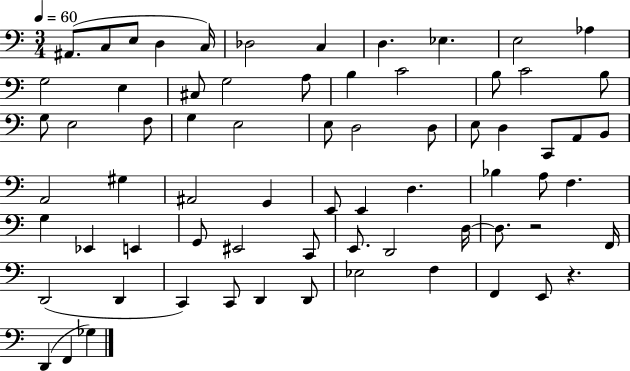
A#2/e. C3/e E3/e D3/q C3/s Db3/h C3/q D3/q. Eb3/q. E3/h Ab3/q G3/h E3/q C#3/e G3/h A3/e B3/q C4/h B3/e C4/h B3/e G3/e E3/h F3/e G3/q E3/h E3/e D3/h D3/e E3/e D3/q C2/e A2/e B2/e A2/h G#3/q A#2/h G2/q E2/e E2/q D3/q. Bb3/q A3/e F3/q. G3/q Eb2/q E2/q G2/e E#2/h C2/e E2/e. D2/h D3/s D3/e. R/h F2/s D2/h D2/q C2/q C2/e D2/q D2/e Eb3/h F3/q F2/q E2/e R/q. D2/q F2/q Gb3/q